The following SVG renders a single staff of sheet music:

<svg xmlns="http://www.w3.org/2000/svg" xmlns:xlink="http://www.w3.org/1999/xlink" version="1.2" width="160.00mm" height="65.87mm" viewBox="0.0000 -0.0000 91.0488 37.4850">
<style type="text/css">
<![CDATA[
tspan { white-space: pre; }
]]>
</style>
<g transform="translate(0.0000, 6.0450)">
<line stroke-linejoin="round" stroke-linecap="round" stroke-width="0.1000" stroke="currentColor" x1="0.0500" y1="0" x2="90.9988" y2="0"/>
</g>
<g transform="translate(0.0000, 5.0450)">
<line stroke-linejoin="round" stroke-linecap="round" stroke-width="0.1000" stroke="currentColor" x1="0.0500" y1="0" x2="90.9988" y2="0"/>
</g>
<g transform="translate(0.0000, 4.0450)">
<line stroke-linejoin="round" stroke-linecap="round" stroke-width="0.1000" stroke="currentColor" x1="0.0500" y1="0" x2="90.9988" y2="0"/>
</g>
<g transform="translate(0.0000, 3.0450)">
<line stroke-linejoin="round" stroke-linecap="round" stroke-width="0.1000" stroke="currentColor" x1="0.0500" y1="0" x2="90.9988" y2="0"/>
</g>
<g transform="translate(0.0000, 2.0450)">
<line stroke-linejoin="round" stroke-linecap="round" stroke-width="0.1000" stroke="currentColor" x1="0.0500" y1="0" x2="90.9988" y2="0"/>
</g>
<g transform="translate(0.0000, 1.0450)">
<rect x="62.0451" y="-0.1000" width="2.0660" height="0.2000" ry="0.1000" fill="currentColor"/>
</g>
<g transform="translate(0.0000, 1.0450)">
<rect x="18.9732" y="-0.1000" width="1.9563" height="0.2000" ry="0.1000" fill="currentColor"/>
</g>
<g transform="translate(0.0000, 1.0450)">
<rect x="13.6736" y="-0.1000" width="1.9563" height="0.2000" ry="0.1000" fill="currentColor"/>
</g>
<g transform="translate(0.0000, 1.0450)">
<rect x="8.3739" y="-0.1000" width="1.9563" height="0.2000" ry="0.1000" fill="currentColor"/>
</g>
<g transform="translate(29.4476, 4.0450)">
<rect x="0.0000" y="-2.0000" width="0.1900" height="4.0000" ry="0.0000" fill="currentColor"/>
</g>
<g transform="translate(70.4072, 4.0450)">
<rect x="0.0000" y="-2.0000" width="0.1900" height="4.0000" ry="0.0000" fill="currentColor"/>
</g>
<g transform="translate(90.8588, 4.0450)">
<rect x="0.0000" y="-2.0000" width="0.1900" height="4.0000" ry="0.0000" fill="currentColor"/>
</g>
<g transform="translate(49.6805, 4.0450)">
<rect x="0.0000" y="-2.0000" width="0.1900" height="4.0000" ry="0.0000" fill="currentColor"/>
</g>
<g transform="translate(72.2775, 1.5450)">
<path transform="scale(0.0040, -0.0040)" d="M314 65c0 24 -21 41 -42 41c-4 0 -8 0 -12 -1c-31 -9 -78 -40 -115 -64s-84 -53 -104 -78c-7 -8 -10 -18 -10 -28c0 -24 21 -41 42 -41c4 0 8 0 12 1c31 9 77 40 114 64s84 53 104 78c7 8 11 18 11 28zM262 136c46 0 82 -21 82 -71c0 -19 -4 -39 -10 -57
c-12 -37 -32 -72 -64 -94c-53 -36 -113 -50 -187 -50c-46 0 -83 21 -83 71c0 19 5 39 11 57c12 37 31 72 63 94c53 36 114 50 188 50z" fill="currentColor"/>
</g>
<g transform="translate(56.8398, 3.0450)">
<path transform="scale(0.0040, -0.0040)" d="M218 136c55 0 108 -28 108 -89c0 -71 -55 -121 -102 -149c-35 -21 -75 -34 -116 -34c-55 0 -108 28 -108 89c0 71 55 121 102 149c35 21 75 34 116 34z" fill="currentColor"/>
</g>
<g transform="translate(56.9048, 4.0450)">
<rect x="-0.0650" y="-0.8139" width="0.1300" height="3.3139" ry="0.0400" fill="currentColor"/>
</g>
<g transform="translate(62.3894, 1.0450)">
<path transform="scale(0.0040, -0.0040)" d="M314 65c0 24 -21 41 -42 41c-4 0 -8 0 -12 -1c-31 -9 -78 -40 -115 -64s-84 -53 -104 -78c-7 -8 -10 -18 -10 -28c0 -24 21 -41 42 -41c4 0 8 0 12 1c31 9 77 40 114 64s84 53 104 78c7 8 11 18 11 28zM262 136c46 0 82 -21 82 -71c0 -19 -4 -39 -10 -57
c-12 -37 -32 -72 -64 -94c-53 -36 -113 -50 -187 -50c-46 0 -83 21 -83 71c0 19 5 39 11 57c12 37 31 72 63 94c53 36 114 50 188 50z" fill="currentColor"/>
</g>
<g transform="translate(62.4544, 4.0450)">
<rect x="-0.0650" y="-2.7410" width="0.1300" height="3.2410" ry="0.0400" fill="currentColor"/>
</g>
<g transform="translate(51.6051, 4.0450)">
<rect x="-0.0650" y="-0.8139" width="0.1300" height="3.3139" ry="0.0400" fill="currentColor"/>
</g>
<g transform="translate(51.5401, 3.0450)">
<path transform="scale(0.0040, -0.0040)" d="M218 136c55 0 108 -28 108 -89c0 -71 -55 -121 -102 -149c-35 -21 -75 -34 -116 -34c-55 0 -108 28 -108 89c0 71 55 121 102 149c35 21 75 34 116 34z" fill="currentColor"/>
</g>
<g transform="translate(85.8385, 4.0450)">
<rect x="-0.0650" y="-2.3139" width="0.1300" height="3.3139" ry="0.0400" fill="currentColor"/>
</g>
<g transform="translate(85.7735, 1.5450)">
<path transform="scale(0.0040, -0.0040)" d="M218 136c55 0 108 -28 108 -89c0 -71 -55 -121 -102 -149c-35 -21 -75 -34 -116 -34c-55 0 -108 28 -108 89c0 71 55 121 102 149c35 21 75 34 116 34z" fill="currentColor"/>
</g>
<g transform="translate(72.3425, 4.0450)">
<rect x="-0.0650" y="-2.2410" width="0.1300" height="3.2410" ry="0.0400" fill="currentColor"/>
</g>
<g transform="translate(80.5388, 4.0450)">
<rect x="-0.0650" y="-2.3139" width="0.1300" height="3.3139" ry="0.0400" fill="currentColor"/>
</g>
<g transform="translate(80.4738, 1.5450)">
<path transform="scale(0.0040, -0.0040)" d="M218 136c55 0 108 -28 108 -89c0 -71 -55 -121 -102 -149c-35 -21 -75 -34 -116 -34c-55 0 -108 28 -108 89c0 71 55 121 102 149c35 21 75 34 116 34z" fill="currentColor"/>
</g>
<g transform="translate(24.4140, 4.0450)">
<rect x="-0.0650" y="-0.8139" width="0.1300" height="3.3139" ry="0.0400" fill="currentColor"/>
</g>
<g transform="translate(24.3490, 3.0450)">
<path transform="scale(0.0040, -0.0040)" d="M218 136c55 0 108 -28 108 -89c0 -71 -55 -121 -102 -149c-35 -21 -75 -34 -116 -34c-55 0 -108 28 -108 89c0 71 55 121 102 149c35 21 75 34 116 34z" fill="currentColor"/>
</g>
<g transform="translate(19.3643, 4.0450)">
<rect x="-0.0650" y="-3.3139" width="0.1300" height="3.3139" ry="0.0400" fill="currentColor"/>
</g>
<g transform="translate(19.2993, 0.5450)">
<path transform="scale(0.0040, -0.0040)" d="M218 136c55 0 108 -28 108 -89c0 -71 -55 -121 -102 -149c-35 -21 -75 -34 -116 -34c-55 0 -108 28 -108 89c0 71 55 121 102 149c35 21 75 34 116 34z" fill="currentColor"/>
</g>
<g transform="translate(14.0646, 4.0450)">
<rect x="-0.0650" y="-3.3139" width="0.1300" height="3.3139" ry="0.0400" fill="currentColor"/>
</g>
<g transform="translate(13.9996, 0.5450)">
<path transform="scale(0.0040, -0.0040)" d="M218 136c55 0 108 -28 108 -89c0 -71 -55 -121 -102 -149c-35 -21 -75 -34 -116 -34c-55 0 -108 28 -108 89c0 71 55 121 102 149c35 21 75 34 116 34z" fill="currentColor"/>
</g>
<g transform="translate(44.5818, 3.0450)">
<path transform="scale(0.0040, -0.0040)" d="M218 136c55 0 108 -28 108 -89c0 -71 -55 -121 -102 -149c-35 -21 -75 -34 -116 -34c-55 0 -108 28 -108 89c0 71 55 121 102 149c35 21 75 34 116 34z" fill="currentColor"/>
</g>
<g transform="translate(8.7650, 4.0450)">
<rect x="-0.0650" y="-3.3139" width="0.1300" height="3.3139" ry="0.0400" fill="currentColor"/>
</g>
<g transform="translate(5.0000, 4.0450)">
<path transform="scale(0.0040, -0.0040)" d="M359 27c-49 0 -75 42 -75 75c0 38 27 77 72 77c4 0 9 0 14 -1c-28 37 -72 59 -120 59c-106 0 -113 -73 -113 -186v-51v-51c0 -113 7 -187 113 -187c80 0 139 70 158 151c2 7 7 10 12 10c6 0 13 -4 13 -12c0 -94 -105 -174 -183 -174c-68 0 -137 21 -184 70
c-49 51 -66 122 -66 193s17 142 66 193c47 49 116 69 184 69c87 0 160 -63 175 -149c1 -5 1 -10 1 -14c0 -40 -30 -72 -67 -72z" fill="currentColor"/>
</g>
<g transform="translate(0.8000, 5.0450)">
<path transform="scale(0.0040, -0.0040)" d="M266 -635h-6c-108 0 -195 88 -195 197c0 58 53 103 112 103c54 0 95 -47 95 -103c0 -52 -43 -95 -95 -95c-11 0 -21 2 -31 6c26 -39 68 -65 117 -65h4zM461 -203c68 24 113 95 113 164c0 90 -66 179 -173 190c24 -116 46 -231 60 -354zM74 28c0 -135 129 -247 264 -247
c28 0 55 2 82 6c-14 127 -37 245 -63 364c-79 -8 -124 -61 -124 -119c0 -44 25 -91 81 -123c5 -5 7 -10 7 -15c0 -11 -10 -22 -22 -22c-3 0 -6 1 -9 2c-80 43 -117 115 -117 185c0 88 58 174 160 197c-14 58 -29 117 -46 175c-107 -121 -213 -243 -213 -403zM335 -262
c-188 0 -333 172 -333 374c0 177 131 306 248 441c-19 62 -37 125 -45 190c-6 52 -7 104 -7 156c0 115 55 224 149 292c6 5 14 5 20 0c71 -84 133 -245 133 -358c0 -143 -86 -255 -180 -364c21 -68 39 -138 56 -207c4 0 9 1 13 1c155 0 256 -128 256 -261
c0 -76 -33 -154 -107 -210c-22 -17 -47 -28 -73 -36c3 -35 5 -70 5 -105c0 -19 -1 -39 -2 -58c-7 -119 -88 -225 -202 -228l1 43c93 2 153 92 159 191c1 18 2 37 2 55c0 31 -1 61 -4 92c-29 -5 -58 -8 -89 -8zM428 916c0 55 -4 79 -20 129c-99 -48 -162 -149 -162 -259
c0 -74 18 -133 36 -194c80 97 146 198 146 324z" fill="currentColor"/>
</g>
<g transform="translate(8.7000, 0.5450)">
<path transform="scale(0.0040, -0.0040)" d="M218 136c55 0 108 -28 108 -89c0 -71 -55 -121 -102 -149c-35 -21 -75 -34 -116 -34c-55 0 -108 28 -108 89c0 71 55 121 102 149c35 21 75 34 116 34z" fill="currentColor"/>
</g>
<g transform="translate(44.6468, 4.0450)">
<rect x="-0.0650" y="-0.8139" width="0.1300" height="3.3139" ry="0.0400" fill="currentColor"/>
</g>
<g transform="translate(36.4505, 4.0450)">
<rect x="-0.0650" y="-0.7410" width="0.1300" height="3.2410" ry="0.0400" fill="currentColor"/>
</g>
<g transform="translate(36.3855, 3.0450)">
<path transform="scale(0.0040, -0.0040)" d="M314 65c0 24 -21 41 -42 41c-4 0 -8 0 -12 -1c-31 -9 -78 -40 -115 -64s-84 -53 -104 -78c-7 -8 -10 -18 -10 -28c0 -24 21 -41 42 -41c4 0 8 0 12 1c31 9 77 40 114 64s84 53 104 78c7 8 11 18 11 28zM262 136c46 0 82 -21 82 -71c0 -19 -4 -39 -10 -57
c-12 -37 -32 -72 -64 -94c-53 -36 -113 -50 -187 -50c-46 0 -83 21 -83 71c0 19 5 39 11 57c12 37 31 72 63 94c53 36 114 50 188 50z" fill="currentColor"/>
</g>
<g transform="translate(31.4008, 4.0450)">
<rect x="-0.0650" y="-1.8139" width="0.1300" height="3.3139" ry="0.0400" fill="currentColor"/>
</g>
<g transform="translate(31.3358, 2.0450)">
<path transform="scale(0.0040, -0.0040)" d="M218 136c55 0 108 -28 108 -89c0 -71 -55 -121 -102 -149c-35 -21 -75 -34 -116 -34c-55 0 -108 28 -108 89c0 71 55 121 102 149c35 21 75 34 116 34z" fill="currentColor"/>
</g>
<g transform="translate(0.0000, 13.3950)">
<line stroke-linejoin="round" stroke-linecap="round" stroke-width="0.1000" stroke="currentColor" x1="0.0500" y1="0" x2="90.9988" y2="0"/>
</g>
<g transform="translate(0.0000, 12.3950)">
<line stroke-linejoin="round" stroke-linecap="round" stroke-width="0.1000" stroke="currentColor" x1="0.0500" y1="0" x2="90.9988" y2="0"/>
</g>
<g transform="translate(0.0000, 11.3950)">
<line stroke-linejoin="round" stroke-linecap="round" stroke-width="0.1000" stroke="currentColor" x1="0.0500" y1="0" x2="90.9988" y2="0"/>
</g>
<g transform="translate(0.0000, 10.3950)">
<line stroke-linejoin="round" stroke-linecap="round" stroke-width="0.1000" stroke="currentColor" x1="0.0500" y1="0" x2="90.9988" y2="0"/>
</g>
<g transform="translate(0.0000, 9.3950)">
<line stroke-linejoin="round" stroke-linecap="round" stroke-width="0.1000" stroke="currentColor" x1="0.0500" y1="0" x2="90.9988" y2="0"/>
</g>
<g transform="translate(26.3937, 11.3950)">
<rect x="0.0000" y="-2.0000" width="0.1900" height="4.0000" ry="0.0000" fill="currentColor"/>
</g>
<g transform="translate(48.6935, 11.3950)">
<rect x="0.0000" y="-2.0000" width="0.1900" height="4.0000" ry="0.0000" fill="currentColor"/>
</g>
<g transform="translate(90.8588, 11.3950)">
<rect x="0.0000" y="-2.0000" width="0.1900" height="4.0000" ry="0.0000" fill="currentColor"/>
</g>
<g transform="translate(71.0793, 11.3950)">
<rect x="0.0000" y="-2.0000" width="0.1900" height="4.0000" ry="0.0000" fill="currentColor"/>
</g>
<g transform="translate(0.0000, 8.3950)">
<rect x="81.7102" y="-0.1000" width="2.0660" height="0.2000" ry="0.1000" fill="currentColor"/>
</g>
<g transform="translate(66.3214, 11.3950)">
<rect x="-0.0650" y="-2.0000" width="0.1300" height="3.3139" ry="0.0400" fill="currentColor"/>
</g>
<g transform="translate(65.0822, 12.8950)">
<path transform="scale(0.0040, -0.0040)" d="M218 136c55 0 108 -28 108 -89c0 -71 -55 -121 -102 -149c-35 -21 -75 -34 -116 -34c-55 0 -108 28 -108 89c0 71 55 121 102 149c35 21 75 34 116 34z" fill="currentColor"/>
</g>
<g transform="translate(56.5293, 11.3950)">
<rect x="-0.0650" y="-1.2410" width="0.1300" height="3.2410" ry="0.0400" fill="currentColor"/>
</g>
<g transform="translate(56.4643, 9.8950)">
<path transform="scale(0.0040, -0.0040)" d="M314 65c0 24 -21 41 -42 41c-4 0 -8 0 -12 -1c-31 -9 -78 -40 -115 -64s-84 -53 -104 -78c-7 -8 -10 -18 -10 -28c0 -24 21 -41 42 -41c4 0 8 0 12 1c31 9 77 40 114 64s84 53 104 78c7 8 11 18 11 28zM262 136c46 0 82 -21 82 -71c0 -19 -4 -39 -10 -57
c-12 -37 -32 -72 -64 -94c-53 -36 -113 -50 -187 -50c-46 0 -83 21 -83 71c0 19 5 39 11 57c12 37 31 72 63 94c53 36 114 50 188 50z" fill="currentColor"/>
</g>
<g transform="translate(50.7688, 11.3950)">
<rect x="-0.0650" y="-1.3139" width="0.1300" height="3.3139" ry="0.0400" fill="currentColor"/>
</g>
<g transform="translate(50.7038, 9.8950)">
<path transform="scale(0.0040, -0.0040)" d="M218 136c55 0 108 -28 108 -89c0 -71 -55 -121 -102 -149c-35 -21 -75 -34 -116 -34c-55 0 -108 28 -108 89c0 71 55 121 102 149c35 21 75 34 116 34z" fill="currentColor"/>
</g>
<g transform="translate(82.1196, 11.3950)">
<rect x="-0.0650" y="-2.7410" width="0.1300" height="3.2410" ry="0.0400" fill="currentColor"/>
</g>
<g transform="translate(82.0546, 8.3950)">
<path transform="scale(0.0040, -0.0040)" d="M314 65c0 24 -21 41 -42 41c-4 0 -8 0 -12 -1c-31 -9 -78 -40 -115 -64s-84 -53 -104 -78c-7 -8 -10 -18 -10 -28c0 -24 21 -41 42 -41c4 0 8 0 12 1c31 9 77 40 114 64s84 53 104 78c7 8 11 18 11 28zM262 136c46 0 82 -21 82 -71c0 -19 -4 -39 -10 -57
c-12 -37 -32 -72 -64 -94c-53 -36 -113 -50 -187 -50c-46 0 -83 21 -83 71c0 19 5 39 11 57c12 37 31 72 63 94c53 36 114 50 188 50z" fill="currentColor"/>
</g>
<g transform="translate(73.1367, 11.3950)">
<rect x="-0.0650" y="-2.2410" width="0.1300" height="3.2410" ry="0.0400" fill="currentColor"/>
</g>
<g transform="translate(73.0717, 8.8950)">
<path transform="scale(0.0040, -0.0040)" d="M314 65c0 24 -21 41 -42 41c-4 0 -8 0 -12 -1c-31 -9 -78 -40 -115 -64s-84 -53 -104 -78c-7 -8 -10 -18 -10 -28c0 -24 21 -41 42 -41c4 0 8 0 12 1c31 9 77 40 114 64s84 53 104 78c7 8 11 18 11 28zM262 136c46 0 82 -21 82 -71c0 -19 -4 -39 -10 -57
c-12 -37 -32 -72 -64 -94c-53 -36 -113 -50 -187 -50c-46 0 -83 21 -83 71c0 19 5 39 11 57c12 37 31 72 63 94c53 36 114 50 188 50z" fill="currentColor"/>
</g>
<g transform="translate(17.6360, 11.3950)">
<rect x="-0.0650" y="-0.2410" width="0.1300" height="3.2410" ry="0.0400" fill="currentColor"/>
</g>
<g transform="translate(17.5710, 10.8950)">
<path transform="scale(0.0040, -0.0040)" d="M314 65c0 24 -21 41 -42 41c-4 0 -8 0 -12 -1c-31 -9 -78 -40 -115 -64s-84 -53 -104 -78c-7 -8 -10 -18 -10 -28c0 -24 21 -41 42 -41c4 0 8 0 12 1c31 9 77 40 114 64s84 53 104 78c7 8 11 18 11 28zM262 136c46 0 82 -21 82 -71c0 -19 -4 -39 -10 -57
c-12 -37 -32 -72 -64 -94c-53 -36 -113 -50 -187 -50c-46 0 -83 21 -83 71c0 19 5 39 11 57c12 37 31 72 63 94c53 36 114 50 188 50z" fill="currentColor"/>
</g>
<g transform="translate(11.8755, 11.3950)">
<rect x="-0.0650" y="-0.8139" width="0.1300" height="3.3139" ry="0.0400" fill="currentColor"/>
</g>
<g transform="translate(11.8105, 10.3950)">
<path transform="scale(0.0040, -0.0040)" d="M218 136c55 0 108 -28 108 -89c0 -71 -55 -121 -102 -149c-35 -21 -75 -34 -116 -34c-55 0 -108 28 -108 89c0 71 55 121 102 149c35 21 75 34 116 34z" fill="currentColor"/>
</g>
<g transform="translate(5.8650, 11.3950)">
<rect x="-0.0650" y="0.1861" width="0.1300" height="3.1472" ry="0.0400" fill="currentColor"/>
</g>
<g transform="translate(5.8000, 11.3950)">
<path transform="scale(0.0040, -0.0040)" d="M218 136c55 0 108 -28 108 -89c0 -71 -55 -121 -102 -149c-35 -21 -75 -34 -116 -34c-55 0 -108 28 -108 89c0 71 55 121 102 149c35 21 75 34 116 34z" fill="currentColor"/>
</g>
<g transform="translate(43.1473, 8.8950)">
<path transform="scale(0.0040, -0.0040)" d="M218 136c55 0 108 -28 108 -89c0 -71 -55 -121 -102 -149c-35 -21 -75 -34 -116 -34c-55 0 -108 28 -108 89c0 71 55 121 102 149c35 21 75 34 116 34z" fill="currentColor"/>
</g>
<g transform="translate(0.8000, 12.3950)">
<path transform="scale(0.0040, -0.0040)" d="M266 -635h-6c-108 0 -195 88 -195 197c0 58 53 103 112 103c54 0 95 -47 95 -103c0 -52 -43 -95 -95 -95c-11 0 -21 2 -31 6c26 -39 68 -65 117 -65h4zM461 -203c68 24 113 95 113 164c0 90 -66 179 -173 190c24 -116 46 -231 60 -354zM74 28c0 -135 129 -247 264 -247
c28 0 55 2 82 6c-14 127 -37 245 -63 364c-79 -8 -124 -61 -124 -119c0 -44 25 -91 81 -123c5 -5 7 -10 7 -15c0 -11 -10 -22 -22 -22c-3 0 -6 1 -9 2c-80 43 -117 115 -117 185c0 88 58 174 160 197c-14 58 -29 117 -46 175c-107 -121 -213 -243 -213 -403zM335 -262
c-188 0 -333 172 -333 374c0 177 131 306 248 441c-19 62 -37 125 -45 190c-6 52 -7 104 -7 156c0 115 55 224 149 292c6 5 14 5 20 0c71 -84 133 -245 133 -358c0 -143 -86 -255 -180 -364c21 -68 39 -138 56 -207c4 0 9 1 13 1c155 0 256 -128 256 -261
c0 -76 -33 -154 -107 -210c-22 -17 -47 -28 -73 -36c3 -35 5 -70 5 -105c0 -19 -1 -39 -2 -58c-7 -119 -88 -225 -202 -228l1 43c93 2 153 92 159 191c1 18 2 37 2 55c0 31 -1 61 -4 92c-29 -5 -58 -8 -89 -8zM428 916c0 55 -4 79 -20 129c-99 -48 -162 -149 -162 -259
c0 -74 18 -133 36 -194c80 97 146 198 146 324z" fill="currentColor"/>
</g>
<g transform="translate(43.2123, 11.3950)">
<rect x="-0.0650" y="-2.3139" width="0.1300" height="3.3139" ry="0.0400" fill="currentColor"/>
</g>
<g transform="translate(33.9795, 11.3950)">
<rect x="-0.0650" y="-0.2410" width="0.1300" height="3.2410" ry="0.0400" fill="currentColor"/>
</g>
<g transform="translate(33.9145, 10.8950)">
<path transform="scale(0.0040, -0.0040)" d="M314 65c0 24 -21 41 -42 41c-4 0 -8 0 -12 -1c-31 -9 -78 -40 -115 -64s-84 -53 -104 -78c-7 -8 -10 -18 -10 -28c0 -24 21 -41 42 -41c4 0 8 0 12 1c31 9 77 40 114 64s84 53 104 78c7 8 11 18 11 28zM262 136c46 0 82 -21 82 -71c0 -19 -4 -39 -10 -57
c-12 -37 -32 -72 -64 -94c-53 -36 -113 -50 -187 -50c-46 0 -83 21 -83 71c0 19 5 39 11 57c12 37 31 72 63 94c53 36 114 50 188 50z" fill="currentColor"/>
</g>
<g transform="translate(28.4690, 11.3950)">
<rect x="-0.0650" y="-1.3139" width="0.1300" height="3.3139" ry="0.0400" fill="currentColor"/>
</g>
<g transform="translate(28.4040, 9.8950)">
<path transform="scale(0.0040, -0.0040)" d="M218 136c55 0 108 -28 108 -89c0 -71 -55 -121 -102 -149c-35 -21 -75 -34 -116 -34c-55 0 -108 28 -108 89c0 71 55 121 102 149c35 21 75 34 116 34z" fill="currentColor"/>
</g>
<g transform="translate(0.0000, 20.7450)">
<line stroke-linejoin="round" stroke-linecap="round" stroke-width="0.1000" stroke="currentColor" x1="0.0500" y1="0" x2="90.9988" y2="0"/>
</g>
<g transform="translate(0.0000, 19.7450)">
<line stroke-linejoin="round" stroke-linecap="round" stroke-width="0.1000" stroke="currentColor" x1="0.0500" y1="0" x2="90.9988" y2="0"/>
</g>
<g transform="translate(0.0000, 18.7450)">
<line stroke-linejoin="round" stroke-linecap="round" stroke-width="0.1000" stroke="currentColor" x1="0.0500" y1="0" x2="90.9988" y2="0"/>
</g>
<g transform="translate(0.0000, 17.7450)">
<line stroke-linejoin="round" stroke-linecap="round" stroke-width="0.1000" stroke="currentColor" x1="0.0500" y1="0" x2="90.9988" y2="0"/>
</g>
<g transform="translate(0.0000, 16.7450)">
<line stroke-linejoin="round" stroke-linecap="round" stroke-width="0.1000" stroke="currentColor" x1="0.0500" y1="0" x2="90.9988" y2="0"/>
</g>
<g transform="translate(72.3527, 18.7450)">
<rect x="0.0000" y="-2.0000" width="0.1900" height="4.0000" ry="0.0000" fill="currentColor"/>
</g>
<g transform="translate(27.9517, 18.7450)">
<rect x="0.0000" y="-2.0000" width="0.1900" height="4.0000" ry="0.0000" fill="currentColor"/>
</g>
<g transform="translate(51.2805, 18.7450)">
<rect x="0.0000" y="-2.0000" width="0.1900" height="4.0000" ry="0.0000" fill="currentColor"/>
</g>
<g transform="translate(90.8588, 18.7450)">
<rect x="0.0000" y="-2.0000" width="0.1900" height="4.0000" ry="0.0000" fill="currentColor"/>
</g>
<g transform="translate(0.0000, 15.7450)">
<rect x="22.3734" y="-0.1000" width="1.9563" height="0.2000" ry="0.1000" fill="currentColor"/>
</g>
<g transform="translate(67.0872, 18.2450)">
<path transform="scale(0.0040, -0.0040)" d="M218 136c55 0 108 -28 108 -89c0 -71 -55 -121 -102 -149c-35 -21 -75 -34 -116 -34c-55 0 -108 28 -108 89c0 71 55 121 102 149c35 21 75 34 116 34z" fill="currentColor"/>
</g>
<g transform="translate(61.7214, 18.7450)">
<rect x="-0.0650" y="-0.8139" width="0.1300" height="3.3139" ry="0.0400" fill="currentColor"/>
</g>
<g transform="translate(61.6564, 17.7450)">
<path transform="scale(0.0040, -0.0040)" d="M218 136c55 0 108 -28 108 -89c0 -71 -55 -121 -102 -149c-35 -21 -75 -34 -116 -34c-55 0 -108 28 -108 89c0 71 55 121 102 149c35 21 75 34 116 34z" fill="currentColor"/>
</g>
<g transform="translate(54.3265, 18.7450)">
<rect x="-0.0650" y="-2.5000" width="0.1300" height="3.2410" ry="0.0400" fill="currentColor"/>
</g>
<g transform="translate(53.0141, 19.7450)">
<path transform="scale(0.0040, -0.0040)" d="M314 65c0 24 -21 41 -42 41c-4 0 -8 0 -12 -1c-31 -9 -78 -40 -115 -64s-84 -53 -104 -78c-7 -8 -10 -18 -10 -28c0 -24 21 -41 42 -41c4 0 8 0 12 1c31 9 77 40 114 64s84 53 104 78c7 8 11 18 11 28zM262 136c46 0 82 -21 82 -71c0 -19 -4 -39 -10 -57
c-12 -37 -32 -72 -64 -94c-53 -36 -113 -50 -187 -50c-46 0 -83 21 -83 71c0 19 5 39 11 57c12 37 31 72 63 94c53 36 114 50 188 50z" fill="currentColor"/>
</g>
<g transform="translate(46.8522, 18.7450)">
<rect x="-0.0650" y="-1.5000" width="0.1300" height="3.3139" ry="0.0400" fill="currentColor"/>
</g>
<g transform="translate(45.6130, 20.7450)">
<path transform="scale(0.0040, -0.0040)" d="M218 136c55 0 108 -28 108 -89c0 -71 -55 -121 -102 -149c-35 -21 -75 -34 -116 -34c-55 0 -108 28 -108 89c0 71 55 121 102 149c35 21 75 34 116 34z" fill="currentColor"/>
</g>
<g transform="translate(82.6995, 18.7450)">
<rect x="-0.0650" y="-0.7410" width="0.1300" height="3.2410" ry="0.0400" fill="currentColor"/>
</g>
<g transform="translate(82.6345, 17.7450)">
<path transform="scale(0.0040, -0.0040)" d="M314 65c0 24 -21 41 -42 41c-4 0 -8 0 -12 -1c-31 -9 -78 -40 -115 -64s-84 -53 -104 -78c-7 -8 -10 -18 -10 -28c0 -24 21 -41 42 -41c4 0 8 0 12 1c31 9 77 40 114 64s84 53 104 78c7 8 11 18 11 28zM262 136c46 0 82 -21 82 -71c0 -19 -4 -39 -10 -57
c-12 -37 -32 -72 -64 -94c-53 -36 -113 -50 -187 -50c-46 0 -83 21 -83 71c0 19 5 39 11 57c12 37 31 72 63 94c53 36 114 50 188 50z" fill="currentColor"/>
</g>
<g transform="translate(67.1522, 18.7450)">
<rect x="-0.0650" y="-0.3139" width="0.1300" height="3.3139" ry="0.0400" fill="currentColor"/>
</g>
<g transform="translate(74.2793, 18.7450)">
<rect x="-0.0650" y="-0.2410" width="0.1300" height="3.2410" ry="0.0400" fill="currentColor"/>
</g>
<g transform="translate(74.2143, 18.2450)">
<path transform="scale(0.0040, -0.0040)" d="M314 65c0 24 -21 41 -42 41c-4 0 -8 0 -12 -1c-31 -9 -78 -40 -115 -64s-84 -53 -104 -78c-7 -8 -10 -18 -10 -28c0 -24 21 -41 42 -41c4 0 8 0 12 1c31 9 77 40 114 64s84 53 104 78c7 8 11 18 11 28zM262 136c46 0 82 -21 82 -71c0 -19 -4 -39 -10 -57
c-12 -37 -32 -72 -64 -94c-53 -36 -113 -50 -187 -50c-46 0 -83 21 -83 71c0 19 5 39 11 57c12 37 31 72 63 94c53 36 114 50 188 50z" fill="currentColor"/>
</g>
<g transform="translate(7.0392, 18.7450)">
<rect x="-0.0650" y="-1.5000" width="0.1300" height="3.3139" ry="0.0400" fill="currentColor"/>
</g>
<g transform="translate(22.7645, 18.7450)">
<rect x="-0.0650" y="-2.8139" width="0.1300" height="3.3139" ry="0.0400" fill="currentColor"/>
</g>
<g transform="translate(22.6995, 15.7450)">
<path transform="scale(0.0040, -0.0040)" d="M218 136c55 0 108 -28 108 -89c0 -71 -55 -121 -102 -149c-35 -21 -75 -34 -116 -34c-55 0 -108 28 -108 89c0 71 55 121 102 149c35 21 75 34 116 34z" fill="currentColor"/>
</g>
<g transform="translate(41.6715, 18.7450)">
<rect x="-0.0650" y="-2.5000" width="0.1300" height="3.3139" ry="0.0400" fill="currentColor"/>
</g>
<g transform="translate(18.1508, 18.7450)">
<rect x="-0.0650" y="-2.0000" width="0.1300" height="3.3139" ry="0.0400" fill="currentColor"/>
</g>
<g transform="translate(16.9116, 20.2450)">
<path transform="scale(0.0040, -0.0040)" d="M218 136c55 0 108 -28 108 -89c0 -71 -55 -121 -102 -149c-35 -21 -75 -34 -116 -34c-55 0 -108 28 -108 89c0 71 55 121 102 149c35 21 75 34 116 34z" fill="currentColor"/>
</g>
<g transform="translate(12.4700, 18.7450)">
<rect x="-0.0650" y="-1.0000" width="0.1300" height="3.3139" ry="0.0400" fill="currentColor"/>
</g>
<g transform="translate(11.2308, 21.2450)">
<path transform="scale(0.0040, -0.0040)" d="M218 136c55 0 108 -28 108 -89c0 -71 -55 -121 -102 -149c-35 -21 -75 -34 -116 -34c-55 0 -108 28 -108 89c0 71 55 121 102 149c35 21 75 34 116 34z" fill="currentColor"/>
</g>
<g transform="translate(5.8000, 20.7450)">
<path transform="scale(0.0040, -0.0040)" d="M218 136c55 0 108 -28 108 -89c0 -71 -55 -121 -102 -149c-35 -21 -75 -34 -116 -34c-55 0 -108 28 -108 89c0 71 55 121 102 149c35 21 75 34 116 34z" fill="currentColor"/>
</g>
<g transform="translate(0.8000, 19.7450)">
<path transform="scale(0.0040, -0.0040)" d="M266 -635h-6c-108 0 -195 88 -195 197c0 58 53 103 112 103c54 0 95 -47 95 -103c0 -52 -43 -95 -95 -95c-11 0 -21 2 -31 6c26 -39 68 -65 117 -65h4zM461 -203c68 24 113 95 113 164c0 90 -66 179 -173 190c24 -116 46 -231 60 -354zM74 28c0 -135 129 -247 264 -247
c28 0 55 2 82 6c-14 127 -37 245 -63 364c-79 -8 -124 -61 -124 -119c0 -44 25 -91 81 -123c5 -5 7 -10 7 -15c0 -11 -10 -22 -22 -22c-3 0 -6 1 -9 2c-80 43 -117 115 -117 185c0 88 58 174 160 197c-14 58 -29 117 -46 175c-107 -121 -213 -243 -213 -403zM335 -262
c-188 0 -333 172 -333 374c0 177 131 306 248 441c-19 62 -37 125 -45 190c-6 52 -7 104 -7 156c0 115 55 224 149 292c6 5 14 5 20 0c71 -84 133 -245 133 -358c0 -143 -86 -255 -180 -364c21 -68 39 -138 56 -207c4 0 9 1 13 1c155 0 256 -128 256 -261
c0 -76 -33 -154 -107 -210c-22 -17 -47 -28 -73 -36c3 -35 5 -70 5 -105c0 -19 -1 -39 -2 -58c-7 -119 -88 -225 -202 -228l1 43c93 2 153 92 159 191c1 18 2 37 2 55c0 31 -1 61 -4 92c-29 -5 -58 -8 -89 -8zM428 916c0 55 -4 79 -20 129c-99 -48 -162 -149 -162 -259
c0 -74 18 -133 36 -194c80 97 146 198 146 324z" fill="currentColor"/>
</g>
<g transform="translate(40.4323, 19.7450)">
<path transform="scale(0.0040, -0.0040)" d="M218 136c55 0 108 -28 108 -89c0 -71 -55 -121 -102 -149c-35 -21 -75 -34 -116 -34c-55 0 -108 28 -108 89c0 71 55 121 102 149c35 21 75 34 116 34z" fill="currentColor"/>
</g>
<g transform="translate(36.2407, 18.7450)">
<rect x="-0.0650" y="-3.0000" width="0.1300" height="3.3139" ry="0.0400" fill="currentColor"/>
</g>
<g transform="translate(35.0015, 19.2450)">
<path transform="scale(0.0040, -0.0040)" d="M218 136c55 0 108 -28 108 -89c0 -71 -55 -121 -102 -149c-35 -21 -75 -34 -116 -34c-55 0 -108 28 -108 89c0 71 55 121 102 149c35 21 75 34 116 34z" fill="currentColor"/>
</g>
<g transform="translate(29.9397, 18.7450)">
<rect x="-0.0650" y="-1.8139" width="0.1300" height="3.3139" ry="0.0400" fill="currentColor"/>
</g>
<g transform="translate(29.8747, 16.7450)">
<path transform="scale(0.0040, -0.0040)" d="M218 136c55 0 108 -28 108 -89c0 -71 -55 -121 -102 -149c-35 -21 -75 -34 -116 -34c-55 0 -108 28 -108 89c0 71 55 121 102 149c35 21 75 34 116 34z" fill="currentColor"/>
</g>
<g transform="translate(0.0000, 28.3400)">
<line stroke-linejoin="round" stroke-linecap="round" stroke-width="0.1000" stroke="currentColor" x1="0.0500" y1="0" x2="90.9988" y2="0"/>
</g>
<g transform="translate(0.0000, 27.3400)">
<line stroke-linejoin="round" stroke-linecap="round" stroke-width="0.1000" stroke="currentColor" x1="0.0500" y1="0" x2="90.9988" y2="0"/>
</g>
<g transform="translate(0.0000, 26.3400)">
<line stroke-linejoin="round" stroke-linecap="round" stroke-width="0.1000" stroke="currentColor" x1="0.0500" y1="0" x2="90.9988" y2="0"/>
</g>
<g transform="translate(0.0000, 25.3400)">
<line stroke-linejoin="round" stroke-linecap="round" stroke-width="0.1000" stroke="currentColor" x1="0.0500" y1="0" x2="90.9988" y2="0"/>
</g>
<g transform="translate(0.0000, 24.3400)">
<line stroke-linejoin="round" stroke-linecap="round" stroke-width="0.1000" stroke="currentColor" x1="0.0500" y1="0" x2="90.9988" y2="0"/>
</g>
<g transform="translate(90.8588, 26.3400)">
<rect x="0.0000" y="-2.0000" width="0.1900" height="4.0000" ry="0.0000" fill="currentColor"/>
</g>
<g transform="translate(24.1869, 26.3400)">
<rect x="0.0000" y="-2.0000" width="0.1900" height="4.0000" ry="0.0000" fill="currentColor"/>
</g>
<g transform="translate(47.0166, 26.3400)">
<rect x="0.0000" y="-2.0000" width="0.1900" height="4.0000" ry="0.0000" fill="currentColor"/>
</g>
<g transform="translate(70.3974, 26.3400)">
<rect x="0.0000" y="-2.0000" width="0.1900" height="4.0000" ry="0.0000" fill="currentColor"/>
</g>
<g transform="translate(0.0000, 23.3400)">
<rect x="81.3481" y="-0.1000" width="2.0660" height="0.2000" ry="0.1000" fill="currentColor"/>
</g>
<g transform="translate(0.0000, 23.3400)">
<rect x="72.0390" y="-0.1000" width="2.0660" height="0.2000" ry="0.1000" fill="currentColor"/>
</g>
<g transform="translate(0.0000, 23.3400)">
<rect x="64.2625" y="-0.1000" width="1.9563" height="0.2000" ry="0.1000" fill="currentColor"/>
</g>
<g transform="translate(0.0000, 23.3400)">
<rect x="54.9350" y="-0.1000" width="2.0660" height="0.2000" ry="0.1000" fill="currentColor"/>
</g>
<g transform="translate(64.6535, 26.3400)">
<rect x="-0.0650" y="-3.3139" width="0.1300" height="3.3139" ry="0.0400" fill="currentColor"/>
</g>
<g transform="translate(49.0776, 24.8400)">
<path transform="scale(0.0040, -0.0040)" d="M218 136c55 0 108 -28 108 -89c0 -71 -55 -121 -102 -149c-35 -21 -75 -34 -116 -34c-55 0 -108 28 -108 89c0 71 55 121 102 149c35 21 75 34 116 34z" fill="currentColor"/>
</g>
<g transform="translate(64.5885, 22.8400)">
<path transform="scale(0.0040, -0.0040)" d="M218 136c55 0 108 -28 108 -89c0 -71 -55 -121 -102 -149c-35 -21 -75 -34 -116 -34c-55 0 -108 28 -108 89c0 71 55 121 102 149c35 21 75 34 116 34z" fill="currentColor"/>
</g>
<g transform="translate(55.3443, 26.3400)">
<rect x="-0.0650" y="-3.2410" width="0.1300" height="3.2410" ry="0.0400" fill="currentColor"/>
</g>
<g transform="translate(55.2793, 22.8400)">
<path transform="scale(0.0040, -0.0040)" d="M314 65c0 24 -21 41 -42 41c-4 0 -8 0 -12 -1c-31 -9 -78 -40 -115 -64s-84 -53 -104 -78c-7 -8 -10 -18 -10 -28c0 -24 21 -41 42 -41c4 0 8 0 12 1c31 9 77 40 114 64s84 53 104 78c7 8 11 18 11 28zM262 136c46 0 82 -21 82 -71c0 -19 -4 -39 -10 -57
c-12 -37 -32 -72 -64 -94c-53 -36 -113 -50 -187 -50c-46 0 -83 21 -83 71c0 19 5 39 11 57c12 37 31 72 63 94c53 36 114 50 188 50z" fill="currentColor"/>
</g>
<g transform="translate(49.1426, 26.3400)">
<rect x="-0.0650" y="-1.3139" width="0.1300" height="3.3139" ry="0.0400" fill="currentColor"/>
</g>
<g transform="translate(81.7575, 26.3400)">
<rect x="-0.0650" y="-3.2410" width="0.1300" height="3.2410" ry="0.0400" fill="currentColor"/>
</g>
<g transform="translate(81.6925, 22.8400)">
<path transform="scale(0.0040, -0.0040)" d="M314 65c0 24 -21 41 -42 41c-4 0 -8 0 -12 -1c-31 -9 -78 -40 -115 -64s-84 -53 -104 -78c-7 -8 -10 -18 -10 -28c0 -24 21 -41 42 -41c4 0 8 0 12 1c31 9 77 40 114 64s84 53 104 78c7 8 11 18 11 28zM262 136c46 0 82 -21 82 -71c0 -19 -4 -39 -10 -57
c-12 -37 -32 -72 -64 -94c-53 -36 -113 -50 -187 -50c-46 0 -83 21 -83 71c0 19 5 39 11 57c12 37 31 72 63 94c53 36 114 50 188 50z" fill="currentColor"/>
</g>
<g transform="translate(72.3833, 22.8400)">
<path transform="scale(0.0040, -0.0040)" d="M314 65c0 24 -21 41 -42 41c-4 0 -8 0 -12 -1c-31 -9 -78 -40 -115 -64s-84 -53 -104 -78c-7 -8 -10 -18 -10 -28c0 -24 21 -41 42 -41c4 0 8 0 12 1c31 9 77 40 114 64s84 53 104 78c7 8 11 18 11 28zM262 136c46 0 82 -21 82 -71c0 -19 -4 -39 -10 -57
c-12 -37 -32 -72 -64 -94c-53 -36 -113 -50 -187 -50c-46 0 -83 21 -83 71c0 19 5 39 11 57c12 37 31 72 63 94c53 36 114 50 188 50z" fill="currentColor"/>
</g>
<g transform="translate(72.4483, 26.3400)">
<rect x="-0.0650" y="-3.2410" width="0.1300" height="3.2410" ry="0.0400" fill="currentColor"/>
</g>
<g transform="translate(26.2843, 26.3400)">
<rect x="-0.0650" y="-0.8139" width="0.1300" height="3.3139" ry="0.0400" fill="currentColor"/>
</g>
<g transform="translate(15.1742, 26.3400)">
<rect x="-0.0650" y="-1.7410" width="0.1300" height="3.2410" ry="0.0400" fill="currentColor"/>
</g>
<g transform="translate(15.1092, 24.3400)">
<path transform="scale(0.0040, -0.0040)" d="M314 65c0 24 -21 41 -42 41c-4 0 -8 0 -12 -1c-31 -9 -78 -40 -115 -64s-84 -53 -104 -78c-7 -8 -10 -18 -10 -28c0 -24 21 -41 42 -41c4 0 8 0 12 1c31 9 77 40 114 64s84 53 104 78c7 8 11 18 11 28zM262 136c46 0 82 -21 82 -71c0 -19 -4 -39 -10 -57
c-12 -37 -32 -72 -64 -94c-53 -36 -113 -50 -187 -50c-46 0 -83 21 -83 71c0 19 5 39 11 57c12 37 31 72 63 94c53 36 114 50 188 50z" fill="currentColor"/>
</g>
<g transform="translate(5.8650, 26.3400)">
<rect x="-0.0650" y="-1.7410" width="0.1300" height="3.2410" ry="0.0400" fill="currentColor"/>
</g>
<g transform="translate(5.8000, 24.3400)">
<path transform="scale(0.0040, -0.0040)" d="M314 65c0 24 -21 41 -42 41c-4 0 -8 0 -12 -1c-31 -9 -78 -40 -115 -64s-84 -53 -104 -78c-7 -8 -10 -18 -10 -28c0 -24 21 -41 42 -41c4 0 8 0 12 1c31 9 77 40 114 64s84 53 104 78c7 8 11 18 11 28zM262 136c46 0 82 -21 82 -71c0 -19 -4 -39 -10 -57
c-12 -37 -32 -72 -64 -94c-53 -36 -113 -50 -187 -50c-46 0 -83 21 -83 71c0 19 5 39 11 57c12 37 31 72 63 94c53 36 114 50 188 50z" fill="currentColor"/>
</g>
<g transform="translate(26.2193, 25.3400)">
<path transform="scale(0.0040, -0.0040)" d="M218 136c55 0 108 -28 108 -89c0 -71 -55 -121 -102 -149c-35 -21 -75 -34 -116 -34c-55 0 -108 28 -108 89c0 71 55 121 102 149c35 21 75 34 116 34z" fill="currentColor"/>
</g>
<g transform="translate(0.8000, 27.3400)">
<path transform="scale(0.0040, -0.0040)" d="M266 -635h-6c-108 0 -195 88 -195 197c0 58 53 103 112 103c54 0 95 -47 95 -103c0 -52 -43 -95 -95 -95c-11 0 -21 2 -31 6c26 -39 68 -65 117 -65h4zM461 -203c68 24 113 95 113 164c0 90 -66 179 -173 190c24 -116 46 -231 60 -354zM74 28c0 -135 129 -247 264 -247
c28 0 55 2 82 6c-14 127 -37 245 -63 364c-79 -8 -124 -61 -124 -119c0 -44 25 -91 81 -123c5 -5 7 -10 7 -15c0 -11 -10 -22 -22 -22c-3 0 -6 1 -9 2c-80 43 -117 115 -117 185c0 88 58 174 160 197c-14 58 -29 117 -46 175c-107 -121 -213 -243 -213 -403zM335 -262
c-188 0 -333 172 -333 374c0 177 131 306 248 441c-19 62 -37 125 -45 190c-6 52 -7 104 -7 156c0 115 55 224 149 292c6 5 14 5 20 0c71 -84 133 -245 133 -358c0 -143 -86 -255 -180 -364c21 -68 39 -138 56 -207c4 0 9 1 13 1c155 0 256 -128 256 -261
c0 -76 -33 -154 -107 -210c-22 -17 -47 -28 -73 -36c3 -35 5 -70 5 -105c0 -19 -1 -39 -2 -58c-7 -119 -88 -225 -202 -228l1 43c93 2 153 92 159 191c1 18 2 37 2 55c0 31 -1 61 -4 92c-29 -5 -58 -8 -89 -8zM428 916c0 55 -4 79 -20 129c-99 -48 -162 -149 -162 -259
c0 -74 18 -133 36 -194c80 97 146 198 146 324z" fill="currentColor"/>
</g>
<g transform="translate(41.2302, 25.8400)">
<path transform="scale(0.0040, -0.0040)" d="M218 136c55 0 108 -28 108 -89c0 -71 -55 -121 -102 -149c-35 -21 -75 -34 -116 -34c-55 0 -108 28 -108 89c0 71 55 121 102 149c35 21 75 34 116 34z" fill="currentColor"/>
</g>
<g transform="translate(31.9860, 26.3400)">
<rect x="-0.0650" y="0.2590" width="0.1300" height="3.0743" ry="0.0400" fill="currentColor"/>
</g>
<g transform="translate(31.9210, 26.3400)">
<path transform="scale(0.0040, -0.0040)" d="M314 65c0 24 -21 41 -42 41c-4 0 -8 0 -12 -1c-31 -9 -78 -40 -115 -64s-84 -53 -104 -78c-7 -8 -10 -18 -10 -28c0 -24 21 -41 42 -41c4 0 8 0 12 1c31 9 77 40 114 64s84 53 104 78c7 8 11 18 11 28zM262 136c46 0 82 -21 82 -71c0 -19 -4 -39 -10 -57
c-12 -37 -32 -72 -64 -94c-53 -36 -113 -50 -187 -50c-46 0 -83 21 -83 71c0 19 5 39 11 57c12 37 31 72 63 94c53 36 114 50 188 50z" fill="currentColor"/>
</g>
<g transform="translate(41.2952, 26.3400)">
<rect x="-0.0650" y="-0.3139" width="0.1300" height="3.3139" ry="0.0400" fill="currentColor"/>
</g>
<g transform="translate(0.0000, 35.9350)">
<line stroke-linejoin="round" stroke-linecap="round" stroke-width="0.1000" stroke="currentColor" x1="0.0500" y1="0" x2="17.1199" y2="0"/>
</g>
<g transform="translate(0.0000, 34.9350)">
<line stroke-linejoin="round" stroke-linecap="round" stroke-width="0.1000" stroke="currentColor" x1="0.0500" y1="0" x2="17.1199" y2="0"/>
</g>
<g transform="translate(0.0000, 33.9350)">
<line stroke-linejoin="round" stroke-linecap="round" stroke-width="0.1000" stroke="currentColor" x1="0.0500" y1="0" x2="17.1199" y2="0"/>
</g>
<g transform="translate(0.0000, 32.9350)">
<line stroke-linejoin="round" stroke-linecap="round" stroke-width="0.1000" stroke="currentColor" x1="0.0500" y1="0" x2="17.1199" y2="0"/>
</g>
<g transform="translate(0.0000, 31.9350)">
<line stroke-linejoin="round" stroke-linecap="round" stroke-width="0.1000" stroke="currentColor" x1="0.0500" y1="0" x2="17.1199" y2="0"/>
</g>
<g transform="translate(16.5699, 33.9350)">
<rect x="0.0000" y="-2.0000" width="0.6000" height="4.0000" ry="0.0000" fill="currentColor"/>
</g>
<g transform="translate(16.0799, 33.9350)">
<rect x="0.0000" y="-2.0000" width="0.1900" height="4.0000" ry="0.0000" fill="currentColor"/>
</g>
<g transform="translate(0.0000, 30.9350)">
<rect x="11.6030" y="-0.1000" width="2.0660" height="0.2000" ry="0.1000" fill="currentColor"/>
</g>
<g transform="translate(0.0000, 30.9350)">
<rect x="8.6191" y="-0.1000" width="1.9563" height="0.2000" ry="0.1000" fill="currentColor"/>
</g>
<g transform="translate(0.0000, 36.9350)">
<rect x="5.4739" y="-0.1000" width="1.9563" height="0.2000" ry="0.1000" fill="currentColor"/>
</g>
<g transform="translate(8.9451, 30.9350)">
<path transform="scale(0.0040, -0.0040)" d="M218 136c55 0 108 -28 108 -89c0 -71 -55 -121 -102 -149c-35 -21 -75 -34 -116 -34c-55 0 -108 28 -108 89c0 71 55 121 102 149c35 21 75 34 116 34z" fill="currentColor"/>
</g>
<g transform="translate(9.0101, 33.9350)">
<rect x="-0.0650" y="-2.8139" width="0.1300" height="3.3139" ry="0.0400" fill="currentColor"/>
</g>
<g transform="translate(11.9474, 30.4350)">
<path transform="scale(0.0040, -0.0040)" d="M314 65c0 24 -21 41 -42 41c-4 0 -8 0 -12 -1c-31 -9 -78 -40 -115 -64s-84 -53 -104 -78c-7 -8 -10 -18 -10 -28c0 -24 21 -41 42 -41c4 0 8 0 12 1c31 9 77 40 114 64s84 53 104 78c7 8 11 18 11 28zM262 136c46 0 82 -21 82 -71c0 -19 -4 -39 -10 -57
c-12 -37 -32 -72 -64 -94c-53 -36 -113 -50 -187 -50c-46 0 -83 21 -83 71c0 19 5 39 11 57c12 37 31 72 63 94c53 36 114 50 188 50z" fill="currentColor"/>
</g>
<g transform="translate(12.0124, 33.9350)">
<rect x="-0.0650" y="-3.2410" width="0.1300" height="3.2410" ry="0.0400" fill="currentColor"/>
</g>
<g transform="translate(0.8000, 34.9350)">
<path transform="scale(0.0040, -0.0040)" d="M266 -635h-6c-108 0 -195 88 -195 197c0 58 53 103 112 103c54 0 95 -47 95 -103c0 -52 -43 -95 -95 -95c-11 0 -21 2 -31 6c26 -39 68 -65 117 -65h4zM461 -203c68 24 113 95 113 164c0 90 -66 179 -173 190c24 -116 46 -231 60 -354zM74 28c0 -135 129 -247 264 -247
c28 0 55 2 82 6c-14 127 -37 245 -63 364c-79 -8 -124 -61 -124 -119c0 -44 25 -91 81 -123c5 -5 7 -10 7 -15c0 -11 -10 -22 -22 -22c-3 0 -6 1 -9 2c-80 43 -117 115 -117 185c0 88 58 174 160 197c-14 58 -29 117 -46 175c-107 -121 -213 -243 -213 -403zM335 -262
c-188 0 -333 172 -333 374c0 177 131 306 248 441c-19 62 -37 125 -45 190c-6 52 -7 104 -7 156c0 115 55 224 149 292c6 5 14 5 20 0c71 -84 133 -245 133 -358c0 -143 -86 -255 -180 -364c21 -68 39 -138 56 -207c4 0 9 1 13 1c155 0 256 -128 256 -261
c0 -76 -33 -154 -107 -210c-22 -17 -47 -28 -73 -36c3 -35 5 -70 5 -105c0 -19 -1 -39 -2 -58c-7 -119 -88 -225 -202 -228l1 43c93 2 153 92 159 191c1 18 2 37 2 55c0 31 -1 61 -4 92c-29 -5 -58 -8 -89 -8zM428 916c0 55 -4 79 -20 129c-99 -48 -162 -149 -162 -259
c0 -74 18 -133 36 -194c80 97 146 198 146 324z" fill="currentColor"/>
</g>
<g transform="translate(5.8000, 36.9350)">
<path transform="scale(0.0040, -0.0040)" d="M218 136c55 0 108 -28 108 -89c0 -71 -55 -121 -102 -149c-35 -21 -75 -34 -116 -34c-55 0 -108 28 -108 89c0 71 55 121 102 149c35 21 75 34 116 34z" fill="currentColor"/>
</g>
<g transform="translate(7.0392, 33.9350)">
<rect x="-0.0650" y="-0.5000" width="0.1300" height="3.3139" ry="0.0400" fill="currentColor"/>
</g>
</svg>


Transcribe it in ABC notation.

X:1
T:
M:C
L:1/8
K:C
b2 b2 b2 d2 | f2 d4 d2 | d2 d2 a4 | g4 g2 g2 |
B2 d2 c4 | e2 c4 g2 | e2 e4 F2 | g4 a4 |
E2 D2 F2 a2 | f2 A2 G2 E2 | G4 d2 c2 | c4 d4 |
f4 f4 | d2 B4 c2 | e2 b4 b2 | b4 b4 |
C2 a2 b4 |]